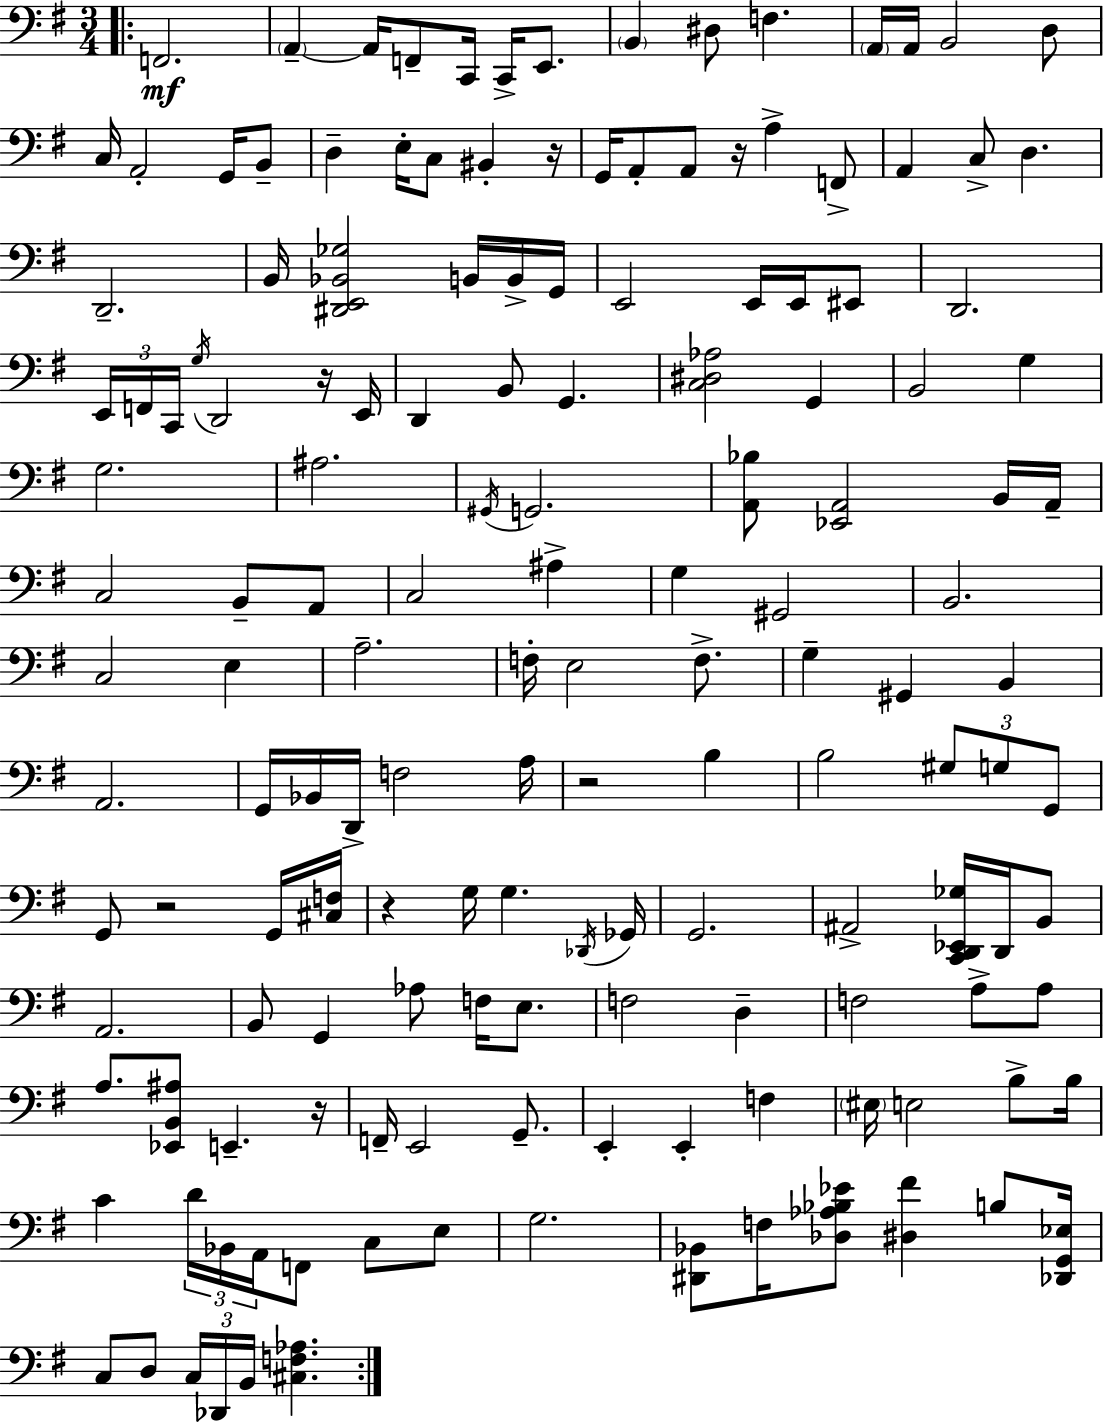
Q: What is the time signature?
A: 3/4